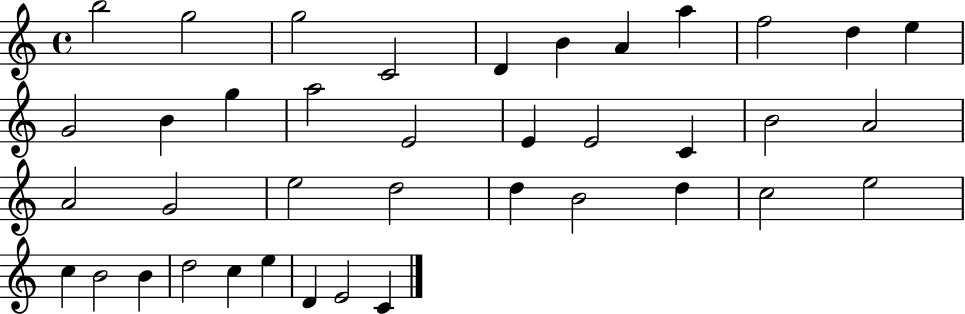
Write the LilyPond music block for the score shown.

{
  \clef treble
  \time 4/4
  \defaultTimeSignature
  \key c \major
  b''2 g''2 | g''2 c'2 | d'4 b'4 a'4 a''4 | f''2 d''4 e''4 | \break g'2 b'4 g''4 | a''2 e'2 | e'4 e'2 c'4 | b'2 a'2 | \break a'2 g'2 | e''2 d''2 | d''4 b'2 d''4 | c''2 e''2 | \break c''4 b'2 b'4 | d''2 c''4 e''4 | d'4 e'2 c'4 | \bar "|."
}